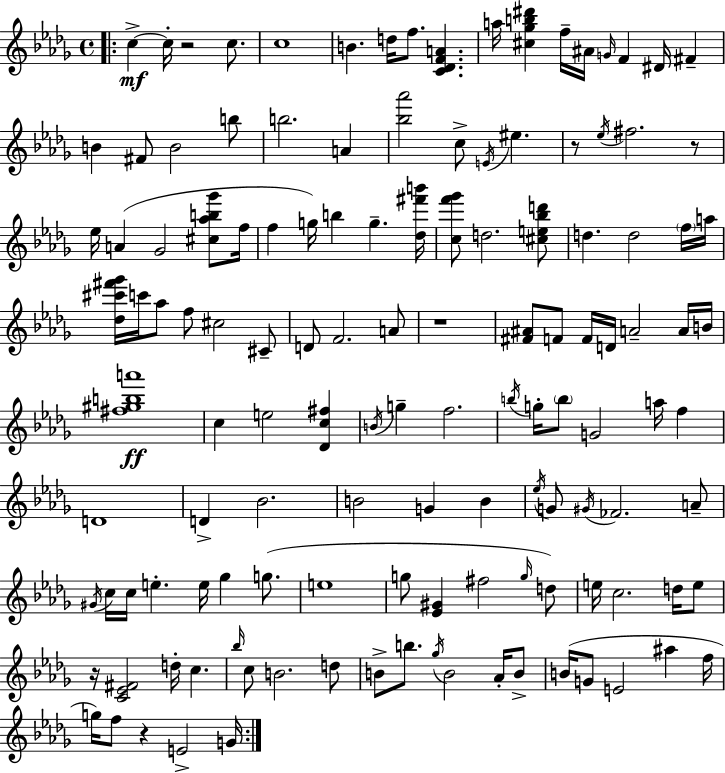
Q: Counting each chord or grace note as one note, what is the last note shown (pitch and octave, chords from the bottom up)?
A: G4